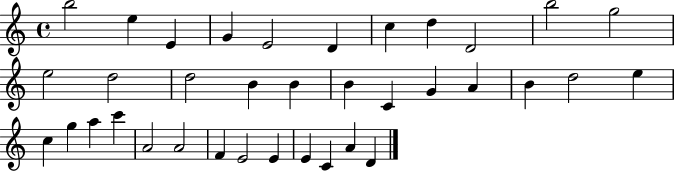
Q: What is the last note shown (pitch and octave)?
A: D4